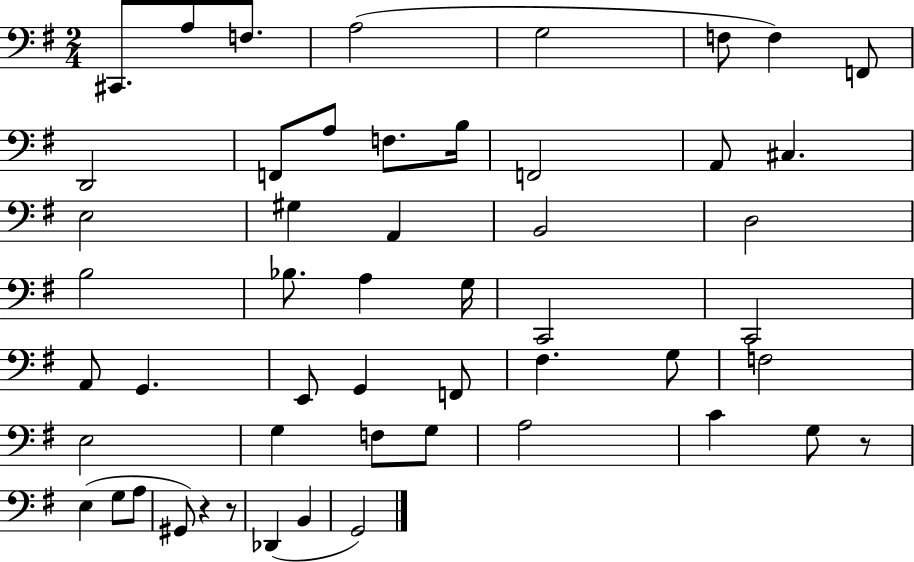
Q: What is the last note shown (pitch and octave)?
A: G2